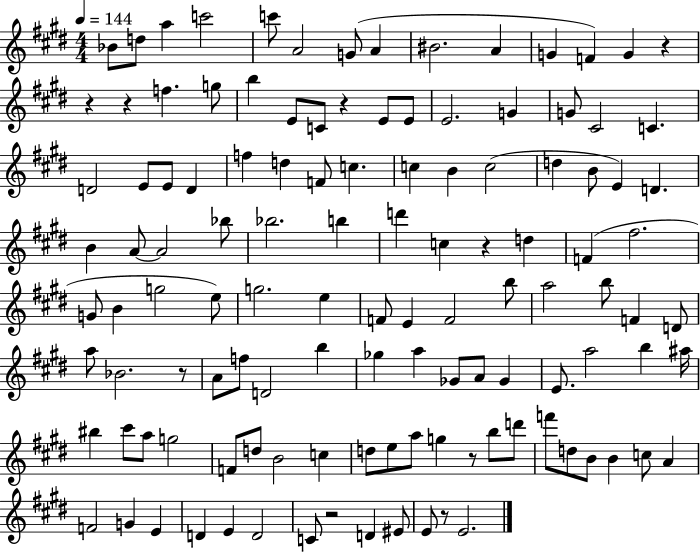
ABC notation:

X:1
T:
M:4/4
L:1/8
Q:1/4=144
K:E
_B =d a2 =c'4 | =c' A4 (=G A2 | ^B6 A2 | =G2 =F2) =G2 z2 |
z2 z2 =f3 =g | b2 E =C z2 E E | E6 =G2 | =G C4 =C3 |
=D4 E E =D2 | =f2 =d2 =F =c3 | =c2 B2 (=c4 | =d2 B E2) =D3 |
B2 A- A4 _b | _b6 =b2 | =d'2 =c2 z2 =d2 | (=F2 ^f6 |
=G B2 =g4 e) | =g6 e2 | =F E2 =F4 b | a4 b =F2 =D |
a _B6 z | A =f =D4 b2 | _g2 a2 _G A _G2 | E3/2 a4 b2 ^a/2 |
^b2 c' a =g4 | =F =d B4 =c2 | =d e a =g2 z b =d' | =f' =d B B2 =c A2 |
=F4 =G2 E2 | =D2 E2 =D4 | =C z4 =D2 ^E | E z E6 |]